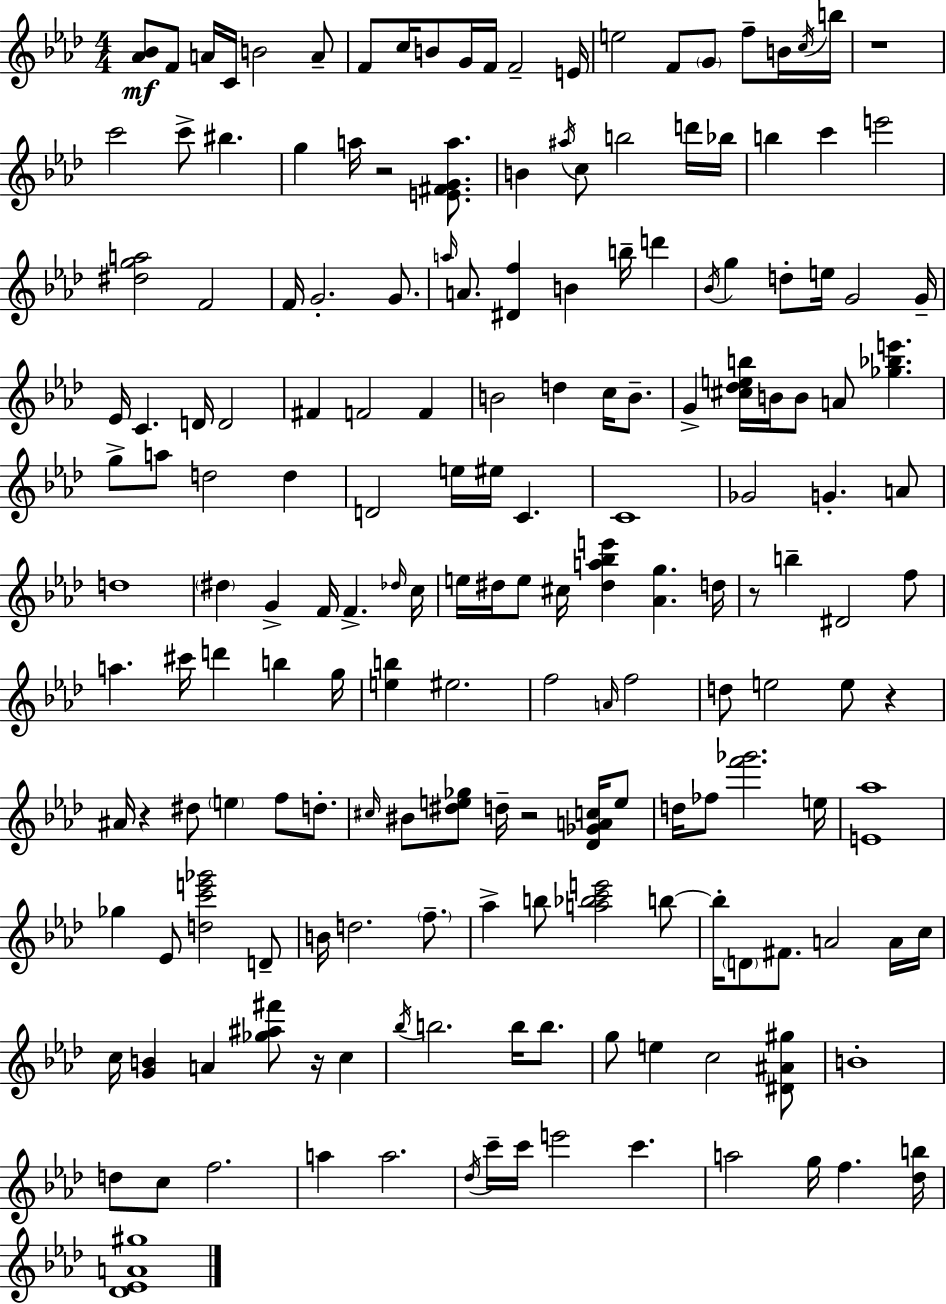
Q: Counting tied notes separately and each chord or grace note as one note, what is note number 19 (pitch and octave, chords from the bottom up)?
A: C5